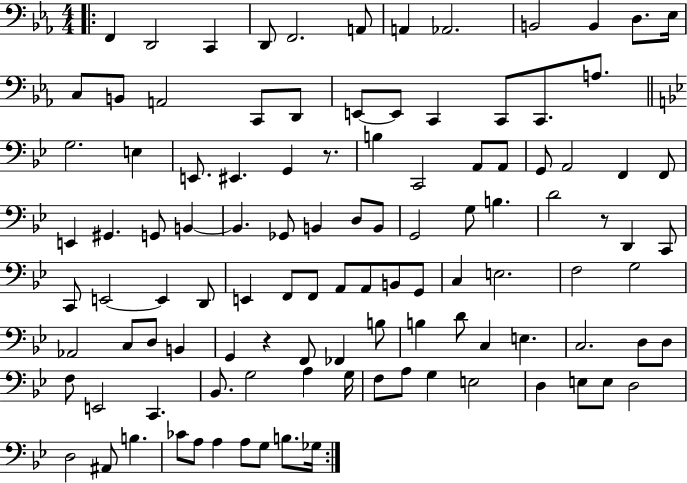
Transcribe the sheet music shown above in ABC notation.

X:1
T:
M:4/4
L:1/8
K:Eb clef=bass
|: F,,2 D,,4 C,,2 | D,, F,,6 =A,, | =A,,2 _A,,6 | =B,,4 =B,,2 D,3/2 E,/2 |
C, =B,, =A,,4 C,, D,, | =E,,- =E,, C,,2 C,, C,,3/2 =A,3/2 ||
K:Gm clef=bass
G,6 =E,2 | =E,,3/2 ^E,,3 G,,2 z3/2 | =B,2 C,,4 A,, A,, | G,, A,,4 F,,2 F,, |
=E,,2 ^G,,3 =G,, =B,,2- | =B,,3 _G,, =B,,2 D, =B,, | G,,4 G, =B,3 | D4 z D,,2 C,, |
C,, =E,,4- =E,,2 D,, | =E,,2 F,, F,, A,, A,, =B,, G,, | C,2 =E,6 | F,4 G,4 |
_A,,4 C, D, =B,,2 | G,,2 z2 F,, _F,,2 =B, | =B,2 D C,2 =E,3 | C,6 D, D, |
F, =E,,4 C,,3 | B,,3/2 G,4 A,2 G,/2 | F, A, G,2 =E,4 | D,2 =E, =E, D,4 |
D,4 ^A,, =B,3 | _C A, A,2 A, G, =B,3/2 _G,/2 :|